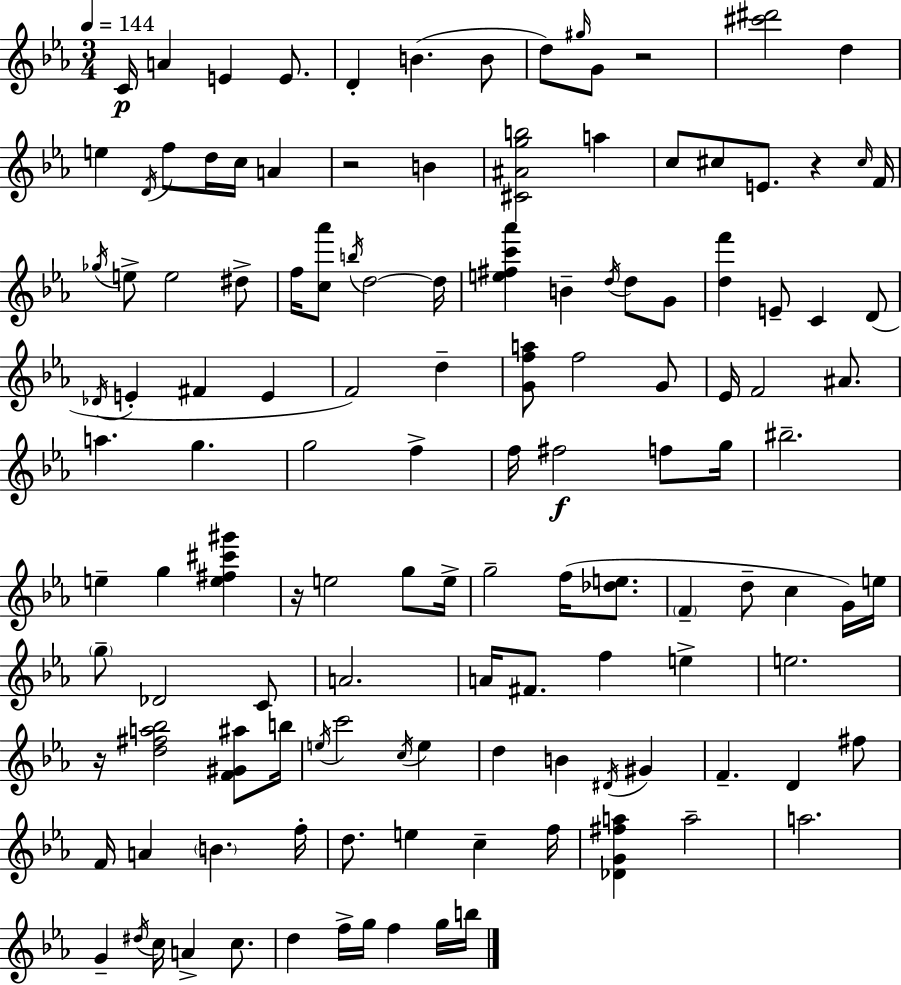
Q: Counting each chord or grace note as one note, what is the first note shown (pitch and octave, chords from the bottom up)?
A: C4